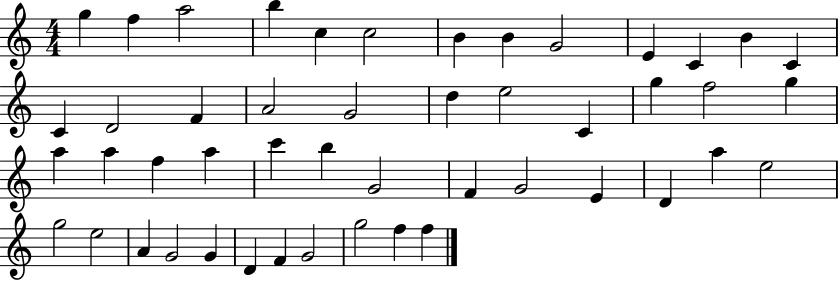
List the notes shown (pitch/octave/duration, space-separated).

G5/q F5/q A5/h B5/q C5/q C5/h B4/q B4/q G4/h E4/q C4/q B4/q C4/q C4/q D4/h F4/q A4/h G4/h D5/q E5/h C4/q G5/q F5/h G5/q A5/q A5/q F5/q A5/q C6/q B5/q G4/h F4/q G4/h E4/q D4/q A5/q E5/h G5/h E5/h A4/q G4/h G4/q D4/q F4/q G4/h G5/h F5/q F5/q